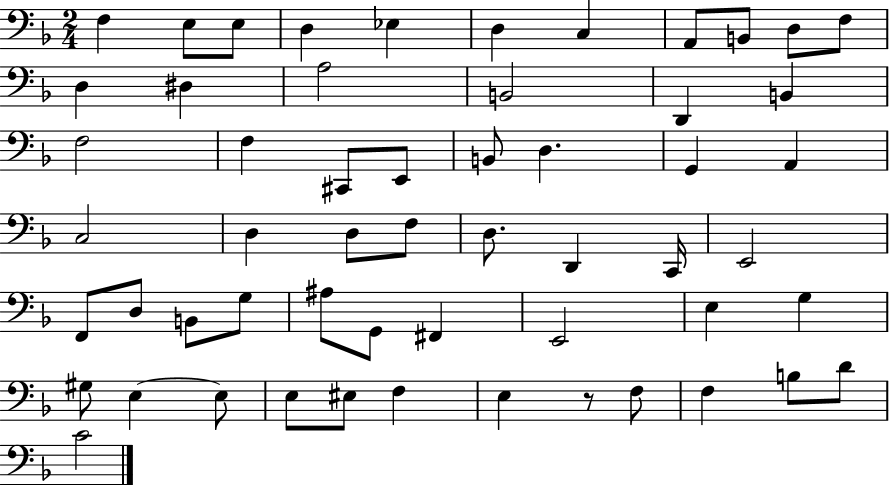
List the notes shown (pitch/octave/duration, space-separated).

F3/q E3/e E3/e D3/q Eb3/q D3/q C3/q A2/e B2/e D3/e F3/e D3/q D#3/q A3/h B2/h D2/q B2/q F3/h F3/q C#2/e E2/e B2/e D3/q. G2/q A2/q C3/h D3/q D3/e F3/e D3/e. D2/q C2/s E2/h F2/e D3/e B2/e G3/e A#3/e G2/e F#2/q E2/h E3/q G3/q G#3/e E3/q E3/e E3/e E#3/e F3/q E3/q R/e F3/e F3/q B3/e D4/e C4/h